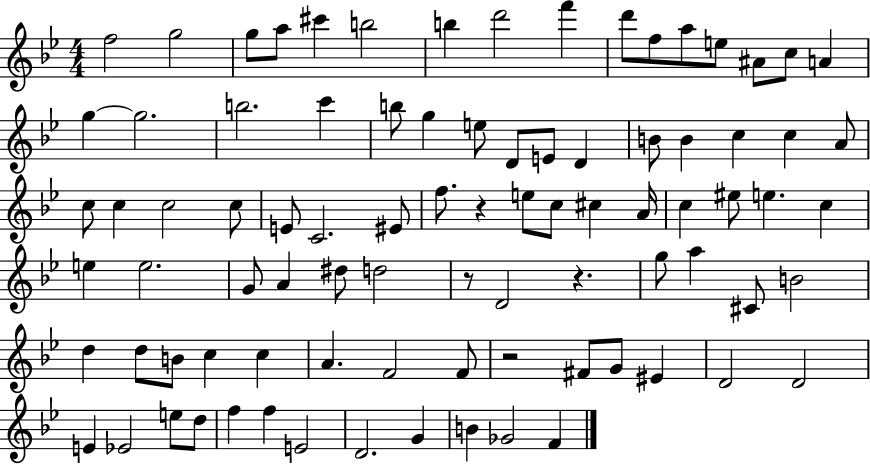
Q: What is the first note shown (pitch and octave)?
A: F5